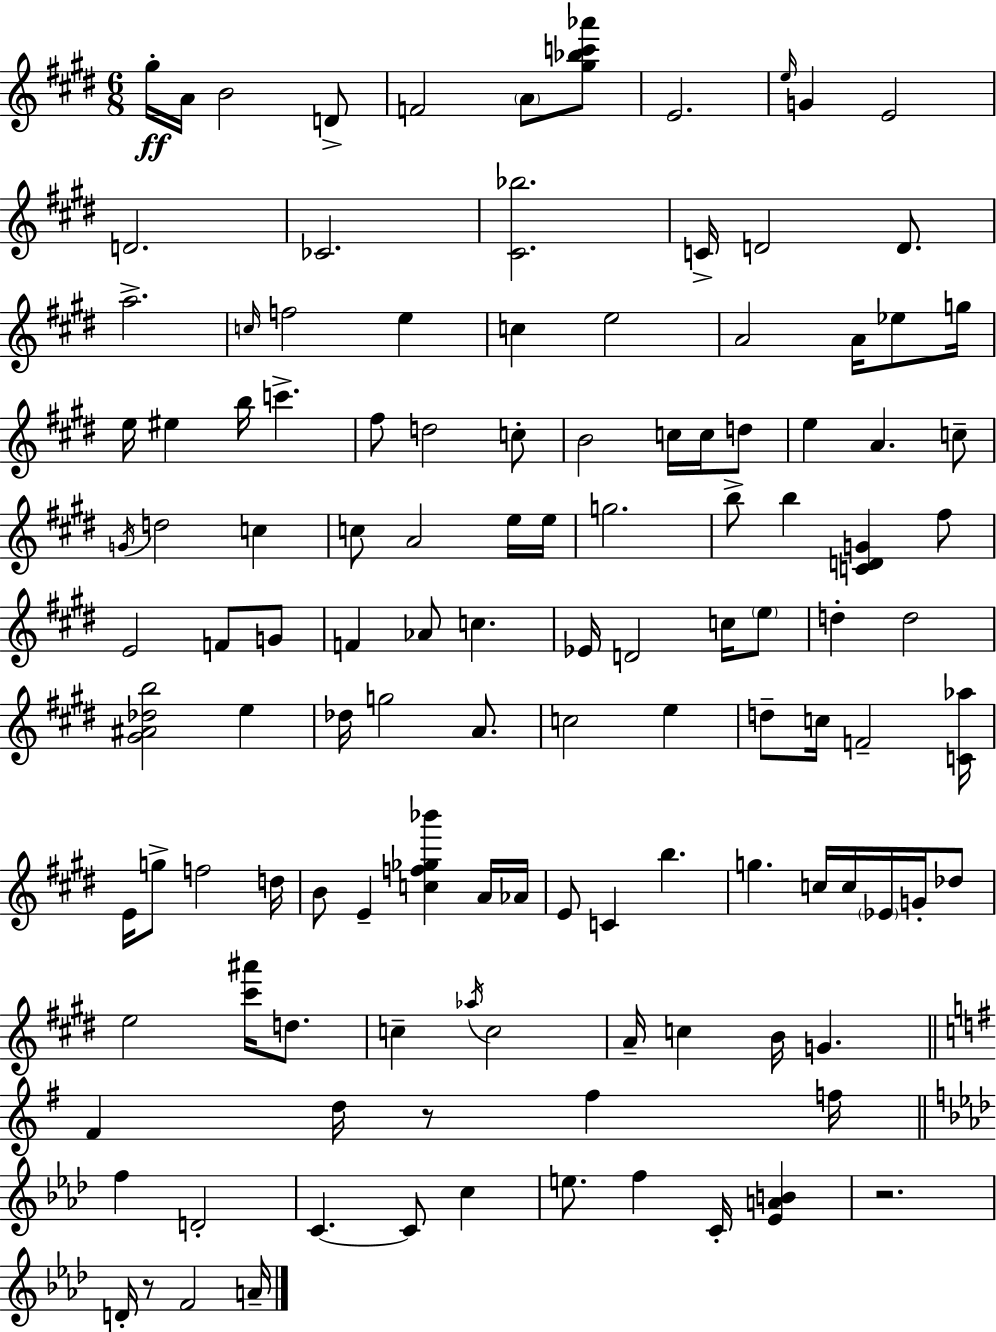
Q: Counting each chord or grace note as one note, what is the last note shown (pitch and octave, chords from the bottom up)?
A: A4